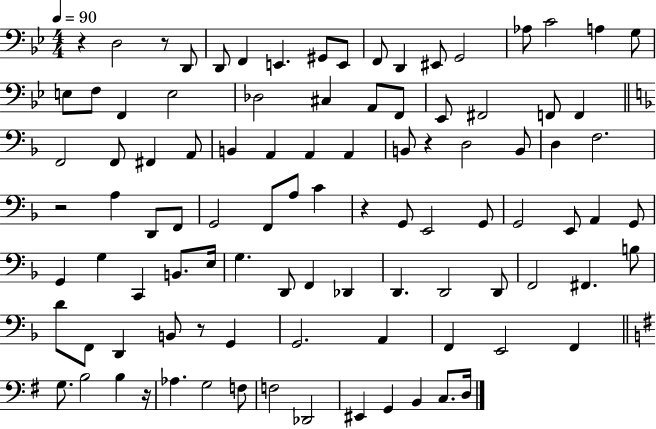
R/q D3/h R/e D2/e D2/e F2/q E2/q. G#2/e E2/e F2/e D2/q E#2/e G2/h Ab3/e C4/h A3/q G3/e E3/e F3/e F2/q E3/h Db3/h C#3/q A2/e F2/e Eb2/e F#2/h F2/e F2/q F2/h F2/e F#2/q A2/e B2/q A2/q A2/q A2/q B2/e R/q D3/h B2/e D3/q F3/h. R/h A3/q D2/e F2/e G2/h F2/e A3/e C4/q R/q G2/e E2/h G2/e G2/h E2/e A2/q G2/e G2/q G3/q C2/q B2/e. E3/s G3/q. D2/e F2/q Db2/q D2/q. D2/h D2/e F2/h F#2/q. B3/e D4/e F2/e D2/q B2/e R/e G2/q G2/h. A2/q F2/q E2/h F2/q G3/e. B3/h B3/q R/s Ab3/q. G3/h F3/e F3/h Db2/h E#2/q G2/q B2/q C3/e. D3/s